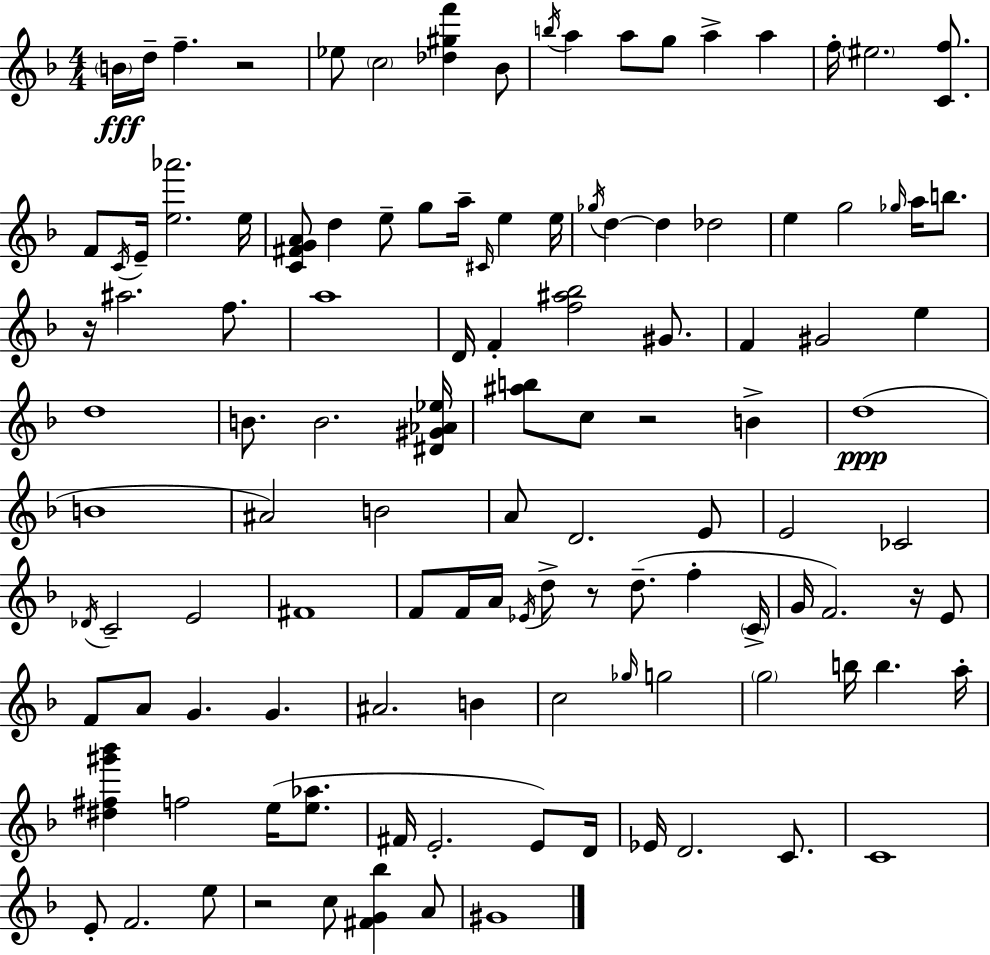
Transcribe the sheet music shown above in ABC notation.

X:1
T:
M:4/4
L:1/8
K:Dm
!fff!=B/2 !tenuto!d/2 !tenuto!f3 z4 | _e c4 [_d^gf']2 B | {/=b/2} a2 a g !accent!a2 a2 | .f/2 ^e6 [Cf]3/2 |
F {/C/2} !tenuto!E/2 [e_a']6 e/2 | [C^FGA] d2 !tenuto!e g !tenuto!a/2 {^C/2} e2 e/2 | {/_g/2} d2- d2 _d4 | e2 g4 {_g/2} a/2 =b3/2 |
z/2 ^a6 f3/2 | a8 | D/2 .F2 [f^ab]4 ^G3/2 | F2 ^G4 e2 |
d8 | =B3/2 =B6 [^D^G_A_e]/2 | [^a=b] c z4 !accent!=B2 | (!ppp!d8 |
=B8 | ^A4) =B4 | A D6 E | E4 _C4 |
{/_D/2} !tenuto!C4 E4 | ^F8 | F F/2 A/2 {/_E/2} !accent!d z (!tenuto!d3/2 .f2 !accent!C/2 | G/2 F6) z/2 E |
F A G3 G3 | ^A6 =B2 | c4 {_g/2} =g4 | g4 =b/2 =b3 .a/2 |
[^d^f^g'b']2 =f4 (e/2 [e_a]3/2 | ^F/2 .E6 E) D/2 | _E/2 D6 C3/2 | C8 |
.E F6 e | z4 c [^FGb]2 A | ^G8 |]